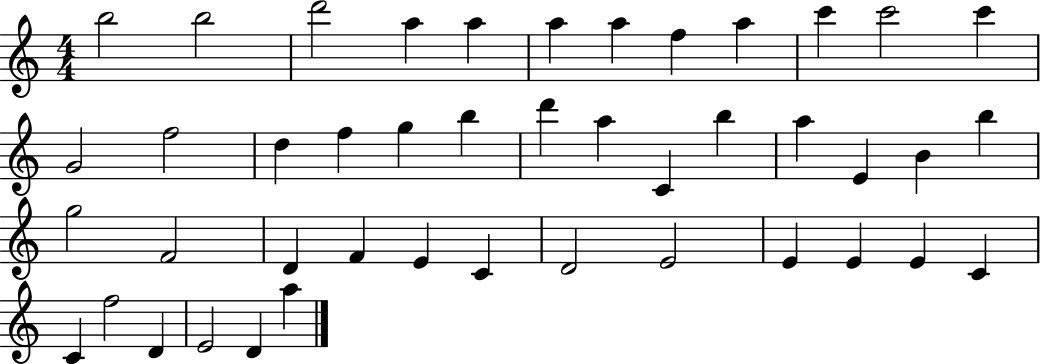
{
  \clef treble
  \numericTimeSignature
  \time 4/4
  \key c \major
  b''2 b''2 | d'''2 a''4 a''4 | a''4 a''4 f''4 a''4 | c'''4 c'''2 c'''4 | \break g'2 f''2 | d''4 f''4 g''4 b''4 | d'''4 a''4 c'4 b''4 | a''4 e'4 b'4 b''4 | \break g''2 f'2 | d'4 f'4 e'4 c'4 | d'2 e'2 | e'4 e'4 e'4 c'4 | \break c'4 f''2 d'4 | e'2 d'4 a''4 | \bar "|."
}